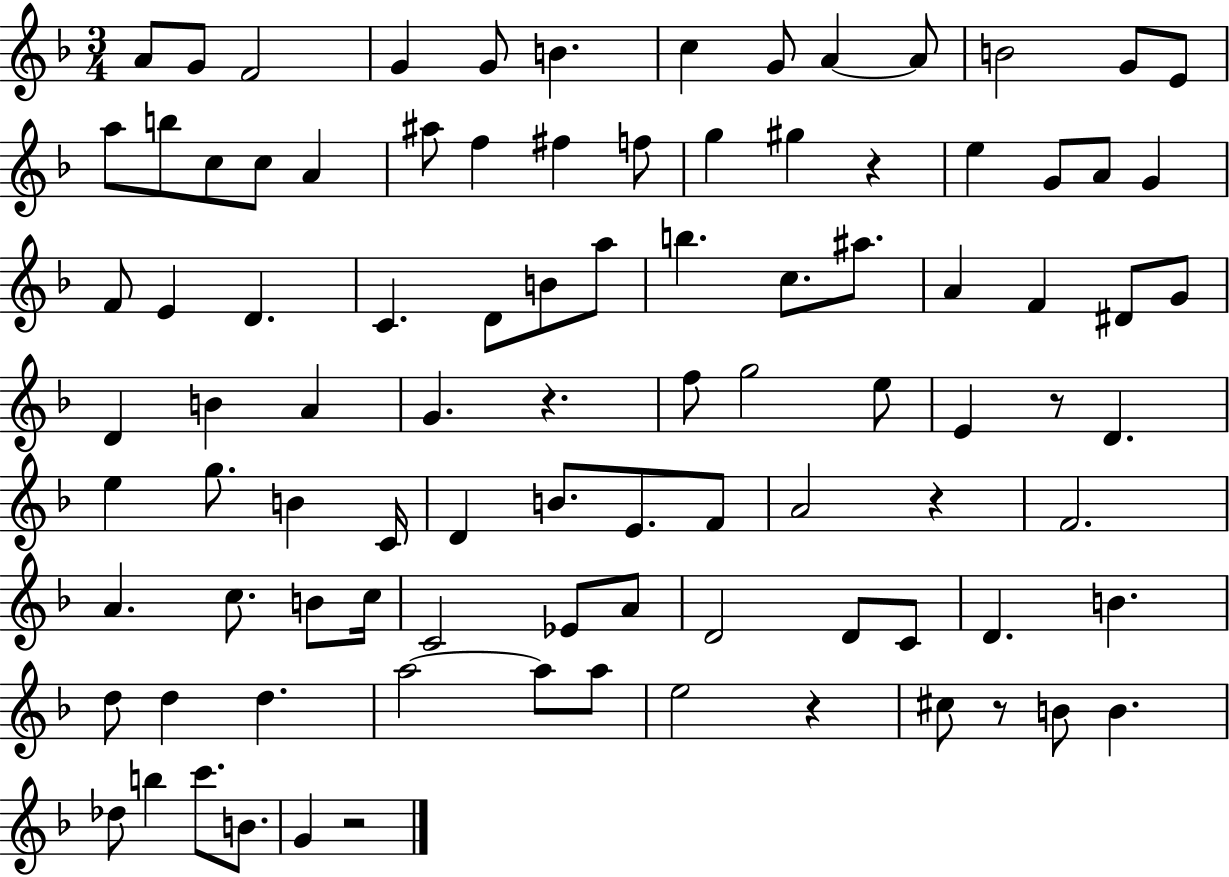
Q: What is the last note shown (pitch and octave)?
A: G4